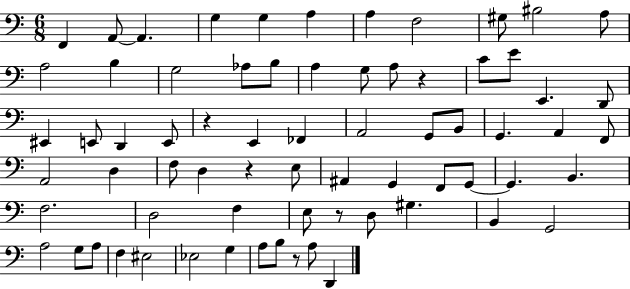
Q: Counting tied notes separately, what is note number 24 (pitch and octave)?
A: E#2